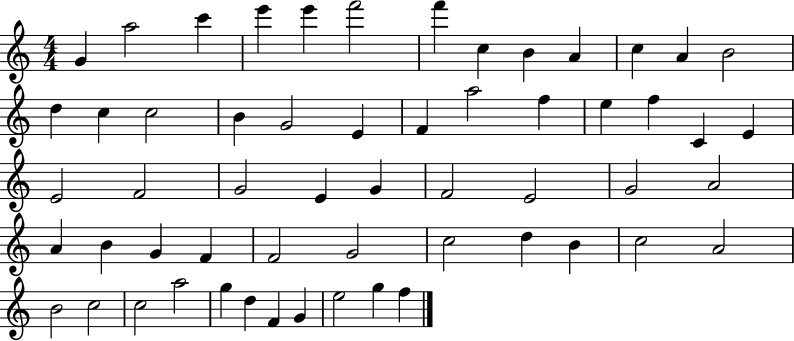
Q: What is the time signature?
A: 4/4